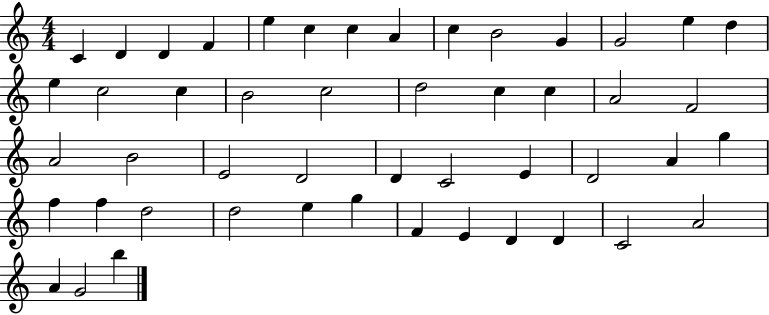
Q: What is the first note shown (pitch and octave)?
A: C4